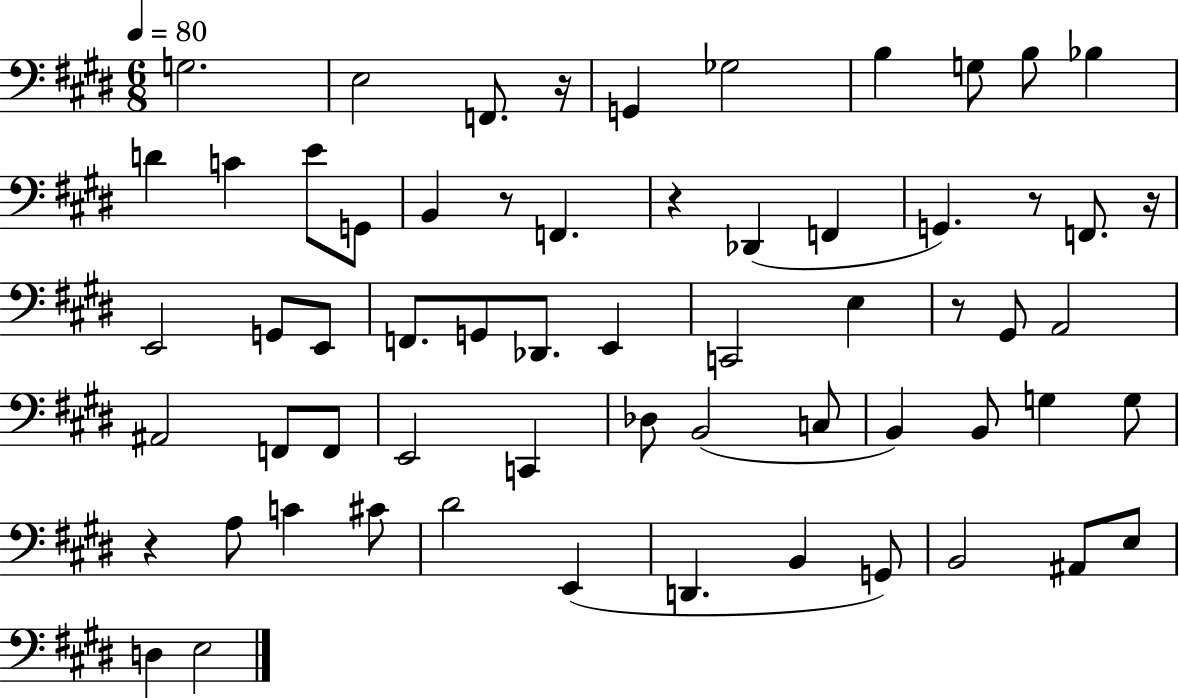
G3/h. E3/h F2/e. R/s G2/q Gb3/h B3/q G3/e B3/e Bb3/q D4/q C4/q E4/e G2/e B2/q R/e F2/q. R/q Db2/q F2/q G2/q. R/e F2/e. R/s E2/h G2/e E2/e F2/e. G2/e Db2/e. E2/q C2/h E3/q R/e G#2/e A2/h A#2/h F2/e F2/e E2/h C2/q Db3/e B2/h C3/e B2/q B2/e G3/q G3/e R/q A3/e C4/q C#4/e D#4/h E2/q D2/q. B2/q G2/e B2/h A#2/e E3/e D3/q E3/h